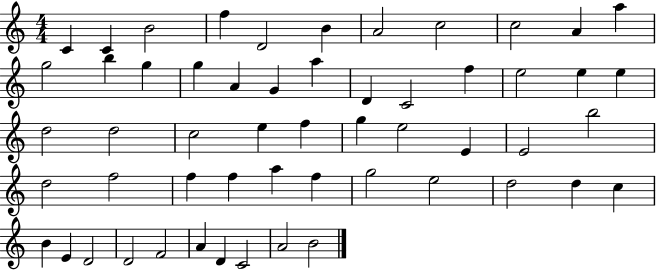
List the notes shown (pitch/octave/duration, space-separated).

C4/q C4/q B4/h F5/q D4/h B4/q A4/h C5/h C5/h A4/q A5/q G5/h B5/q G5/q G5/q A4/q G4/q A5/q D4/q C4/h F5/q E5/h E5/q E5/q D5/h D5/h C5/h E5/q F5/q G5/q E5/h E4/q E4/h B5/h D5/h F5/h F5/q F5/q A5/q F5/q G5/h E5/h D5/h D5/q C5/q B4/q E4/q D4/h D4/h F4/h A4/q D4/q C4/h A4/h B4/h